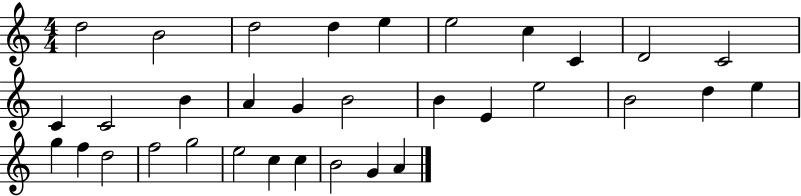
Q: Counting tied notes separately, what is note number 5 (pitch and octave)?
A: E5